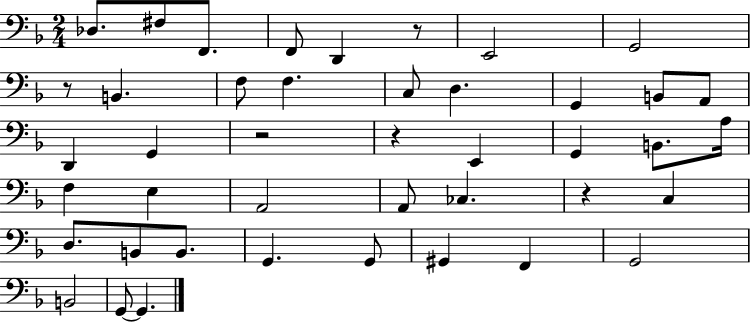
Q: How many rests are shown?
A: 5